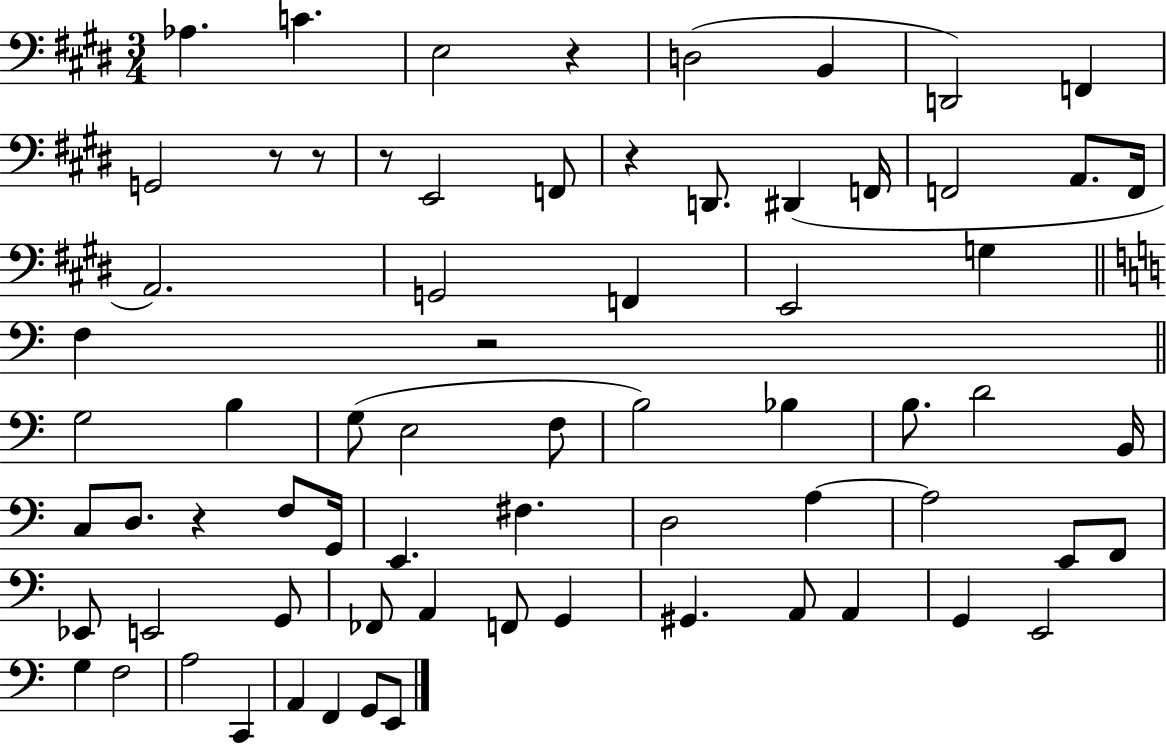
Ab3/q. C4/q. E3/h R/q D3/h B2/q D2/h F2/q G2/h R/e R/e R/e E2/h F2/e R/q D2/e. D#2/q F2/s F2/h A2/e. F2/s A2/h. G2/h F2/q E2/h G3/q F3/q R/h G3/h B3/q G3/e E3/h F3/e B3/h Bb3/q B3/e. D4/h B2/s C3/e D3/e. R/q F3/e G2/s E2/q. F#3/q. D3/h A3/q A3/h E2/e F2/e Eb2/e E2/h G2/e Fb2/e A2/q F2/e G2/q G#2/q. A2/e A2/q G2/q E2/h G3/q F3/h A3/h C2/q A2/q F2/q G2/e E2/e